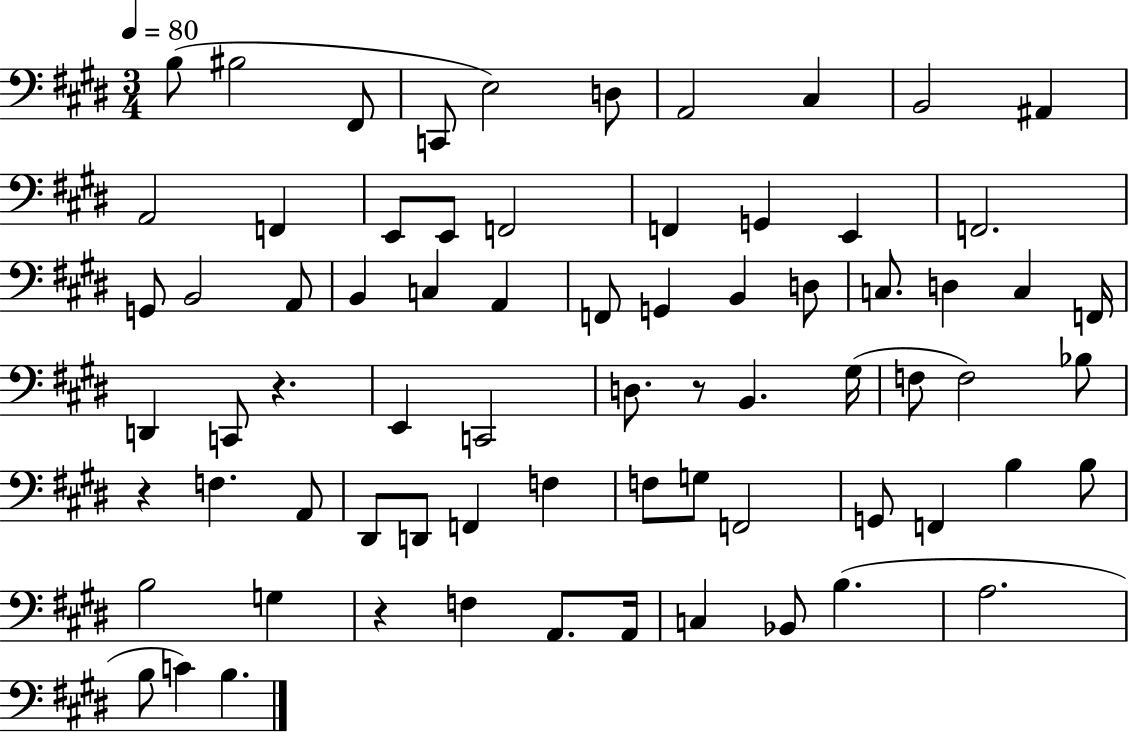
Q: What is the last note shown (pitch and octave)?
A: B3